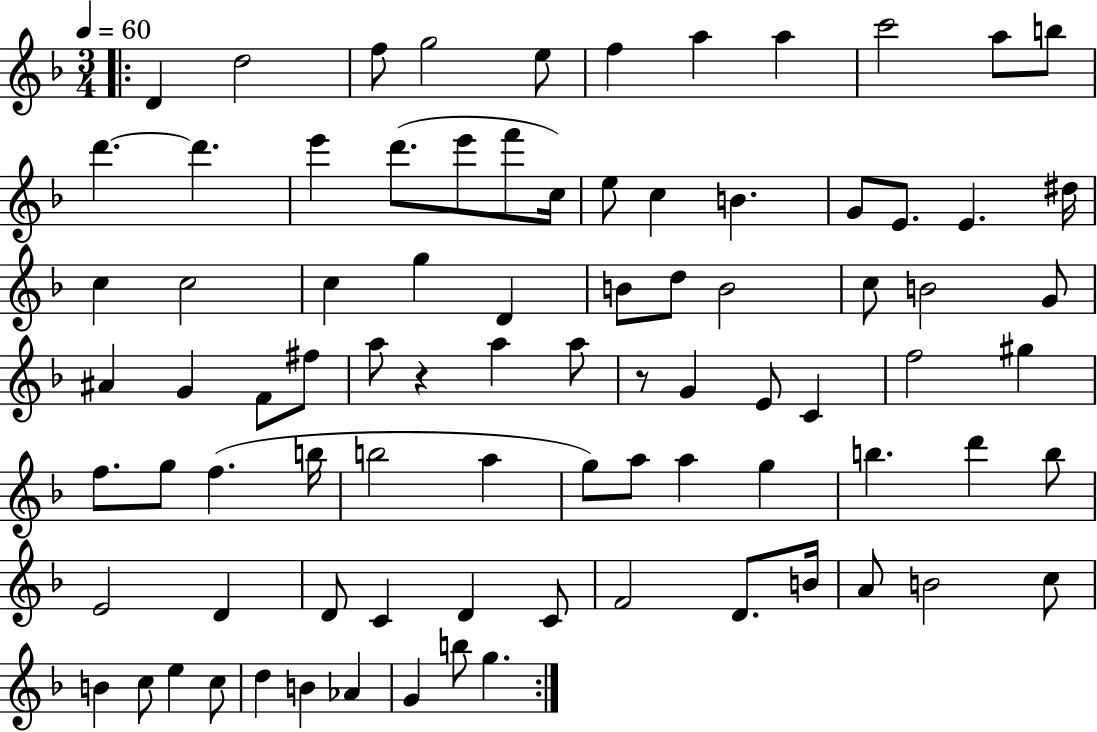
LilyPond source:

{
  \clef treble
  \numericTimeSignature
  \time 3/4
  \key f \major
  \tempo 4 = 60
  \repeat volta 2 { \bar ".|:" d'4 d''2 | f''8 g''2 e''8 | f''4 a''4 a''4 | c'''2 a''8 b''8 | \break d'''4.~ d'''4. | e'''4 d'''8.( e'''8 f'''8 c''16) | e''8 c''4 b'4. | g'8 e'8. e'4. dis''16 | \break c''4 c''2 | c''4 g''4 d'4 | b'8 d''8 b'2 | c''8 b'2 g'8 | \break ais'4 g'4 f'8 fis''8 | a''8 r4 a''4 a''8 | r8 g'4 e'8 c'4 | f''2 gis''4 | \break f''8. g''8 f''4.( b''16 | b''2 a''4 | g''8) a''8 a''4 g''4 | b''4. d'''4 b''8 | \break e'2 d'4 | d'8 c'4 d'4 c'8 | f'2 d'8. b'16 | a'8 b'2 c''8 | \break b'4 c''8 e''4 c''8 | d''4 b'4 aes'4 | g'4 b''8 g''4. | }
}